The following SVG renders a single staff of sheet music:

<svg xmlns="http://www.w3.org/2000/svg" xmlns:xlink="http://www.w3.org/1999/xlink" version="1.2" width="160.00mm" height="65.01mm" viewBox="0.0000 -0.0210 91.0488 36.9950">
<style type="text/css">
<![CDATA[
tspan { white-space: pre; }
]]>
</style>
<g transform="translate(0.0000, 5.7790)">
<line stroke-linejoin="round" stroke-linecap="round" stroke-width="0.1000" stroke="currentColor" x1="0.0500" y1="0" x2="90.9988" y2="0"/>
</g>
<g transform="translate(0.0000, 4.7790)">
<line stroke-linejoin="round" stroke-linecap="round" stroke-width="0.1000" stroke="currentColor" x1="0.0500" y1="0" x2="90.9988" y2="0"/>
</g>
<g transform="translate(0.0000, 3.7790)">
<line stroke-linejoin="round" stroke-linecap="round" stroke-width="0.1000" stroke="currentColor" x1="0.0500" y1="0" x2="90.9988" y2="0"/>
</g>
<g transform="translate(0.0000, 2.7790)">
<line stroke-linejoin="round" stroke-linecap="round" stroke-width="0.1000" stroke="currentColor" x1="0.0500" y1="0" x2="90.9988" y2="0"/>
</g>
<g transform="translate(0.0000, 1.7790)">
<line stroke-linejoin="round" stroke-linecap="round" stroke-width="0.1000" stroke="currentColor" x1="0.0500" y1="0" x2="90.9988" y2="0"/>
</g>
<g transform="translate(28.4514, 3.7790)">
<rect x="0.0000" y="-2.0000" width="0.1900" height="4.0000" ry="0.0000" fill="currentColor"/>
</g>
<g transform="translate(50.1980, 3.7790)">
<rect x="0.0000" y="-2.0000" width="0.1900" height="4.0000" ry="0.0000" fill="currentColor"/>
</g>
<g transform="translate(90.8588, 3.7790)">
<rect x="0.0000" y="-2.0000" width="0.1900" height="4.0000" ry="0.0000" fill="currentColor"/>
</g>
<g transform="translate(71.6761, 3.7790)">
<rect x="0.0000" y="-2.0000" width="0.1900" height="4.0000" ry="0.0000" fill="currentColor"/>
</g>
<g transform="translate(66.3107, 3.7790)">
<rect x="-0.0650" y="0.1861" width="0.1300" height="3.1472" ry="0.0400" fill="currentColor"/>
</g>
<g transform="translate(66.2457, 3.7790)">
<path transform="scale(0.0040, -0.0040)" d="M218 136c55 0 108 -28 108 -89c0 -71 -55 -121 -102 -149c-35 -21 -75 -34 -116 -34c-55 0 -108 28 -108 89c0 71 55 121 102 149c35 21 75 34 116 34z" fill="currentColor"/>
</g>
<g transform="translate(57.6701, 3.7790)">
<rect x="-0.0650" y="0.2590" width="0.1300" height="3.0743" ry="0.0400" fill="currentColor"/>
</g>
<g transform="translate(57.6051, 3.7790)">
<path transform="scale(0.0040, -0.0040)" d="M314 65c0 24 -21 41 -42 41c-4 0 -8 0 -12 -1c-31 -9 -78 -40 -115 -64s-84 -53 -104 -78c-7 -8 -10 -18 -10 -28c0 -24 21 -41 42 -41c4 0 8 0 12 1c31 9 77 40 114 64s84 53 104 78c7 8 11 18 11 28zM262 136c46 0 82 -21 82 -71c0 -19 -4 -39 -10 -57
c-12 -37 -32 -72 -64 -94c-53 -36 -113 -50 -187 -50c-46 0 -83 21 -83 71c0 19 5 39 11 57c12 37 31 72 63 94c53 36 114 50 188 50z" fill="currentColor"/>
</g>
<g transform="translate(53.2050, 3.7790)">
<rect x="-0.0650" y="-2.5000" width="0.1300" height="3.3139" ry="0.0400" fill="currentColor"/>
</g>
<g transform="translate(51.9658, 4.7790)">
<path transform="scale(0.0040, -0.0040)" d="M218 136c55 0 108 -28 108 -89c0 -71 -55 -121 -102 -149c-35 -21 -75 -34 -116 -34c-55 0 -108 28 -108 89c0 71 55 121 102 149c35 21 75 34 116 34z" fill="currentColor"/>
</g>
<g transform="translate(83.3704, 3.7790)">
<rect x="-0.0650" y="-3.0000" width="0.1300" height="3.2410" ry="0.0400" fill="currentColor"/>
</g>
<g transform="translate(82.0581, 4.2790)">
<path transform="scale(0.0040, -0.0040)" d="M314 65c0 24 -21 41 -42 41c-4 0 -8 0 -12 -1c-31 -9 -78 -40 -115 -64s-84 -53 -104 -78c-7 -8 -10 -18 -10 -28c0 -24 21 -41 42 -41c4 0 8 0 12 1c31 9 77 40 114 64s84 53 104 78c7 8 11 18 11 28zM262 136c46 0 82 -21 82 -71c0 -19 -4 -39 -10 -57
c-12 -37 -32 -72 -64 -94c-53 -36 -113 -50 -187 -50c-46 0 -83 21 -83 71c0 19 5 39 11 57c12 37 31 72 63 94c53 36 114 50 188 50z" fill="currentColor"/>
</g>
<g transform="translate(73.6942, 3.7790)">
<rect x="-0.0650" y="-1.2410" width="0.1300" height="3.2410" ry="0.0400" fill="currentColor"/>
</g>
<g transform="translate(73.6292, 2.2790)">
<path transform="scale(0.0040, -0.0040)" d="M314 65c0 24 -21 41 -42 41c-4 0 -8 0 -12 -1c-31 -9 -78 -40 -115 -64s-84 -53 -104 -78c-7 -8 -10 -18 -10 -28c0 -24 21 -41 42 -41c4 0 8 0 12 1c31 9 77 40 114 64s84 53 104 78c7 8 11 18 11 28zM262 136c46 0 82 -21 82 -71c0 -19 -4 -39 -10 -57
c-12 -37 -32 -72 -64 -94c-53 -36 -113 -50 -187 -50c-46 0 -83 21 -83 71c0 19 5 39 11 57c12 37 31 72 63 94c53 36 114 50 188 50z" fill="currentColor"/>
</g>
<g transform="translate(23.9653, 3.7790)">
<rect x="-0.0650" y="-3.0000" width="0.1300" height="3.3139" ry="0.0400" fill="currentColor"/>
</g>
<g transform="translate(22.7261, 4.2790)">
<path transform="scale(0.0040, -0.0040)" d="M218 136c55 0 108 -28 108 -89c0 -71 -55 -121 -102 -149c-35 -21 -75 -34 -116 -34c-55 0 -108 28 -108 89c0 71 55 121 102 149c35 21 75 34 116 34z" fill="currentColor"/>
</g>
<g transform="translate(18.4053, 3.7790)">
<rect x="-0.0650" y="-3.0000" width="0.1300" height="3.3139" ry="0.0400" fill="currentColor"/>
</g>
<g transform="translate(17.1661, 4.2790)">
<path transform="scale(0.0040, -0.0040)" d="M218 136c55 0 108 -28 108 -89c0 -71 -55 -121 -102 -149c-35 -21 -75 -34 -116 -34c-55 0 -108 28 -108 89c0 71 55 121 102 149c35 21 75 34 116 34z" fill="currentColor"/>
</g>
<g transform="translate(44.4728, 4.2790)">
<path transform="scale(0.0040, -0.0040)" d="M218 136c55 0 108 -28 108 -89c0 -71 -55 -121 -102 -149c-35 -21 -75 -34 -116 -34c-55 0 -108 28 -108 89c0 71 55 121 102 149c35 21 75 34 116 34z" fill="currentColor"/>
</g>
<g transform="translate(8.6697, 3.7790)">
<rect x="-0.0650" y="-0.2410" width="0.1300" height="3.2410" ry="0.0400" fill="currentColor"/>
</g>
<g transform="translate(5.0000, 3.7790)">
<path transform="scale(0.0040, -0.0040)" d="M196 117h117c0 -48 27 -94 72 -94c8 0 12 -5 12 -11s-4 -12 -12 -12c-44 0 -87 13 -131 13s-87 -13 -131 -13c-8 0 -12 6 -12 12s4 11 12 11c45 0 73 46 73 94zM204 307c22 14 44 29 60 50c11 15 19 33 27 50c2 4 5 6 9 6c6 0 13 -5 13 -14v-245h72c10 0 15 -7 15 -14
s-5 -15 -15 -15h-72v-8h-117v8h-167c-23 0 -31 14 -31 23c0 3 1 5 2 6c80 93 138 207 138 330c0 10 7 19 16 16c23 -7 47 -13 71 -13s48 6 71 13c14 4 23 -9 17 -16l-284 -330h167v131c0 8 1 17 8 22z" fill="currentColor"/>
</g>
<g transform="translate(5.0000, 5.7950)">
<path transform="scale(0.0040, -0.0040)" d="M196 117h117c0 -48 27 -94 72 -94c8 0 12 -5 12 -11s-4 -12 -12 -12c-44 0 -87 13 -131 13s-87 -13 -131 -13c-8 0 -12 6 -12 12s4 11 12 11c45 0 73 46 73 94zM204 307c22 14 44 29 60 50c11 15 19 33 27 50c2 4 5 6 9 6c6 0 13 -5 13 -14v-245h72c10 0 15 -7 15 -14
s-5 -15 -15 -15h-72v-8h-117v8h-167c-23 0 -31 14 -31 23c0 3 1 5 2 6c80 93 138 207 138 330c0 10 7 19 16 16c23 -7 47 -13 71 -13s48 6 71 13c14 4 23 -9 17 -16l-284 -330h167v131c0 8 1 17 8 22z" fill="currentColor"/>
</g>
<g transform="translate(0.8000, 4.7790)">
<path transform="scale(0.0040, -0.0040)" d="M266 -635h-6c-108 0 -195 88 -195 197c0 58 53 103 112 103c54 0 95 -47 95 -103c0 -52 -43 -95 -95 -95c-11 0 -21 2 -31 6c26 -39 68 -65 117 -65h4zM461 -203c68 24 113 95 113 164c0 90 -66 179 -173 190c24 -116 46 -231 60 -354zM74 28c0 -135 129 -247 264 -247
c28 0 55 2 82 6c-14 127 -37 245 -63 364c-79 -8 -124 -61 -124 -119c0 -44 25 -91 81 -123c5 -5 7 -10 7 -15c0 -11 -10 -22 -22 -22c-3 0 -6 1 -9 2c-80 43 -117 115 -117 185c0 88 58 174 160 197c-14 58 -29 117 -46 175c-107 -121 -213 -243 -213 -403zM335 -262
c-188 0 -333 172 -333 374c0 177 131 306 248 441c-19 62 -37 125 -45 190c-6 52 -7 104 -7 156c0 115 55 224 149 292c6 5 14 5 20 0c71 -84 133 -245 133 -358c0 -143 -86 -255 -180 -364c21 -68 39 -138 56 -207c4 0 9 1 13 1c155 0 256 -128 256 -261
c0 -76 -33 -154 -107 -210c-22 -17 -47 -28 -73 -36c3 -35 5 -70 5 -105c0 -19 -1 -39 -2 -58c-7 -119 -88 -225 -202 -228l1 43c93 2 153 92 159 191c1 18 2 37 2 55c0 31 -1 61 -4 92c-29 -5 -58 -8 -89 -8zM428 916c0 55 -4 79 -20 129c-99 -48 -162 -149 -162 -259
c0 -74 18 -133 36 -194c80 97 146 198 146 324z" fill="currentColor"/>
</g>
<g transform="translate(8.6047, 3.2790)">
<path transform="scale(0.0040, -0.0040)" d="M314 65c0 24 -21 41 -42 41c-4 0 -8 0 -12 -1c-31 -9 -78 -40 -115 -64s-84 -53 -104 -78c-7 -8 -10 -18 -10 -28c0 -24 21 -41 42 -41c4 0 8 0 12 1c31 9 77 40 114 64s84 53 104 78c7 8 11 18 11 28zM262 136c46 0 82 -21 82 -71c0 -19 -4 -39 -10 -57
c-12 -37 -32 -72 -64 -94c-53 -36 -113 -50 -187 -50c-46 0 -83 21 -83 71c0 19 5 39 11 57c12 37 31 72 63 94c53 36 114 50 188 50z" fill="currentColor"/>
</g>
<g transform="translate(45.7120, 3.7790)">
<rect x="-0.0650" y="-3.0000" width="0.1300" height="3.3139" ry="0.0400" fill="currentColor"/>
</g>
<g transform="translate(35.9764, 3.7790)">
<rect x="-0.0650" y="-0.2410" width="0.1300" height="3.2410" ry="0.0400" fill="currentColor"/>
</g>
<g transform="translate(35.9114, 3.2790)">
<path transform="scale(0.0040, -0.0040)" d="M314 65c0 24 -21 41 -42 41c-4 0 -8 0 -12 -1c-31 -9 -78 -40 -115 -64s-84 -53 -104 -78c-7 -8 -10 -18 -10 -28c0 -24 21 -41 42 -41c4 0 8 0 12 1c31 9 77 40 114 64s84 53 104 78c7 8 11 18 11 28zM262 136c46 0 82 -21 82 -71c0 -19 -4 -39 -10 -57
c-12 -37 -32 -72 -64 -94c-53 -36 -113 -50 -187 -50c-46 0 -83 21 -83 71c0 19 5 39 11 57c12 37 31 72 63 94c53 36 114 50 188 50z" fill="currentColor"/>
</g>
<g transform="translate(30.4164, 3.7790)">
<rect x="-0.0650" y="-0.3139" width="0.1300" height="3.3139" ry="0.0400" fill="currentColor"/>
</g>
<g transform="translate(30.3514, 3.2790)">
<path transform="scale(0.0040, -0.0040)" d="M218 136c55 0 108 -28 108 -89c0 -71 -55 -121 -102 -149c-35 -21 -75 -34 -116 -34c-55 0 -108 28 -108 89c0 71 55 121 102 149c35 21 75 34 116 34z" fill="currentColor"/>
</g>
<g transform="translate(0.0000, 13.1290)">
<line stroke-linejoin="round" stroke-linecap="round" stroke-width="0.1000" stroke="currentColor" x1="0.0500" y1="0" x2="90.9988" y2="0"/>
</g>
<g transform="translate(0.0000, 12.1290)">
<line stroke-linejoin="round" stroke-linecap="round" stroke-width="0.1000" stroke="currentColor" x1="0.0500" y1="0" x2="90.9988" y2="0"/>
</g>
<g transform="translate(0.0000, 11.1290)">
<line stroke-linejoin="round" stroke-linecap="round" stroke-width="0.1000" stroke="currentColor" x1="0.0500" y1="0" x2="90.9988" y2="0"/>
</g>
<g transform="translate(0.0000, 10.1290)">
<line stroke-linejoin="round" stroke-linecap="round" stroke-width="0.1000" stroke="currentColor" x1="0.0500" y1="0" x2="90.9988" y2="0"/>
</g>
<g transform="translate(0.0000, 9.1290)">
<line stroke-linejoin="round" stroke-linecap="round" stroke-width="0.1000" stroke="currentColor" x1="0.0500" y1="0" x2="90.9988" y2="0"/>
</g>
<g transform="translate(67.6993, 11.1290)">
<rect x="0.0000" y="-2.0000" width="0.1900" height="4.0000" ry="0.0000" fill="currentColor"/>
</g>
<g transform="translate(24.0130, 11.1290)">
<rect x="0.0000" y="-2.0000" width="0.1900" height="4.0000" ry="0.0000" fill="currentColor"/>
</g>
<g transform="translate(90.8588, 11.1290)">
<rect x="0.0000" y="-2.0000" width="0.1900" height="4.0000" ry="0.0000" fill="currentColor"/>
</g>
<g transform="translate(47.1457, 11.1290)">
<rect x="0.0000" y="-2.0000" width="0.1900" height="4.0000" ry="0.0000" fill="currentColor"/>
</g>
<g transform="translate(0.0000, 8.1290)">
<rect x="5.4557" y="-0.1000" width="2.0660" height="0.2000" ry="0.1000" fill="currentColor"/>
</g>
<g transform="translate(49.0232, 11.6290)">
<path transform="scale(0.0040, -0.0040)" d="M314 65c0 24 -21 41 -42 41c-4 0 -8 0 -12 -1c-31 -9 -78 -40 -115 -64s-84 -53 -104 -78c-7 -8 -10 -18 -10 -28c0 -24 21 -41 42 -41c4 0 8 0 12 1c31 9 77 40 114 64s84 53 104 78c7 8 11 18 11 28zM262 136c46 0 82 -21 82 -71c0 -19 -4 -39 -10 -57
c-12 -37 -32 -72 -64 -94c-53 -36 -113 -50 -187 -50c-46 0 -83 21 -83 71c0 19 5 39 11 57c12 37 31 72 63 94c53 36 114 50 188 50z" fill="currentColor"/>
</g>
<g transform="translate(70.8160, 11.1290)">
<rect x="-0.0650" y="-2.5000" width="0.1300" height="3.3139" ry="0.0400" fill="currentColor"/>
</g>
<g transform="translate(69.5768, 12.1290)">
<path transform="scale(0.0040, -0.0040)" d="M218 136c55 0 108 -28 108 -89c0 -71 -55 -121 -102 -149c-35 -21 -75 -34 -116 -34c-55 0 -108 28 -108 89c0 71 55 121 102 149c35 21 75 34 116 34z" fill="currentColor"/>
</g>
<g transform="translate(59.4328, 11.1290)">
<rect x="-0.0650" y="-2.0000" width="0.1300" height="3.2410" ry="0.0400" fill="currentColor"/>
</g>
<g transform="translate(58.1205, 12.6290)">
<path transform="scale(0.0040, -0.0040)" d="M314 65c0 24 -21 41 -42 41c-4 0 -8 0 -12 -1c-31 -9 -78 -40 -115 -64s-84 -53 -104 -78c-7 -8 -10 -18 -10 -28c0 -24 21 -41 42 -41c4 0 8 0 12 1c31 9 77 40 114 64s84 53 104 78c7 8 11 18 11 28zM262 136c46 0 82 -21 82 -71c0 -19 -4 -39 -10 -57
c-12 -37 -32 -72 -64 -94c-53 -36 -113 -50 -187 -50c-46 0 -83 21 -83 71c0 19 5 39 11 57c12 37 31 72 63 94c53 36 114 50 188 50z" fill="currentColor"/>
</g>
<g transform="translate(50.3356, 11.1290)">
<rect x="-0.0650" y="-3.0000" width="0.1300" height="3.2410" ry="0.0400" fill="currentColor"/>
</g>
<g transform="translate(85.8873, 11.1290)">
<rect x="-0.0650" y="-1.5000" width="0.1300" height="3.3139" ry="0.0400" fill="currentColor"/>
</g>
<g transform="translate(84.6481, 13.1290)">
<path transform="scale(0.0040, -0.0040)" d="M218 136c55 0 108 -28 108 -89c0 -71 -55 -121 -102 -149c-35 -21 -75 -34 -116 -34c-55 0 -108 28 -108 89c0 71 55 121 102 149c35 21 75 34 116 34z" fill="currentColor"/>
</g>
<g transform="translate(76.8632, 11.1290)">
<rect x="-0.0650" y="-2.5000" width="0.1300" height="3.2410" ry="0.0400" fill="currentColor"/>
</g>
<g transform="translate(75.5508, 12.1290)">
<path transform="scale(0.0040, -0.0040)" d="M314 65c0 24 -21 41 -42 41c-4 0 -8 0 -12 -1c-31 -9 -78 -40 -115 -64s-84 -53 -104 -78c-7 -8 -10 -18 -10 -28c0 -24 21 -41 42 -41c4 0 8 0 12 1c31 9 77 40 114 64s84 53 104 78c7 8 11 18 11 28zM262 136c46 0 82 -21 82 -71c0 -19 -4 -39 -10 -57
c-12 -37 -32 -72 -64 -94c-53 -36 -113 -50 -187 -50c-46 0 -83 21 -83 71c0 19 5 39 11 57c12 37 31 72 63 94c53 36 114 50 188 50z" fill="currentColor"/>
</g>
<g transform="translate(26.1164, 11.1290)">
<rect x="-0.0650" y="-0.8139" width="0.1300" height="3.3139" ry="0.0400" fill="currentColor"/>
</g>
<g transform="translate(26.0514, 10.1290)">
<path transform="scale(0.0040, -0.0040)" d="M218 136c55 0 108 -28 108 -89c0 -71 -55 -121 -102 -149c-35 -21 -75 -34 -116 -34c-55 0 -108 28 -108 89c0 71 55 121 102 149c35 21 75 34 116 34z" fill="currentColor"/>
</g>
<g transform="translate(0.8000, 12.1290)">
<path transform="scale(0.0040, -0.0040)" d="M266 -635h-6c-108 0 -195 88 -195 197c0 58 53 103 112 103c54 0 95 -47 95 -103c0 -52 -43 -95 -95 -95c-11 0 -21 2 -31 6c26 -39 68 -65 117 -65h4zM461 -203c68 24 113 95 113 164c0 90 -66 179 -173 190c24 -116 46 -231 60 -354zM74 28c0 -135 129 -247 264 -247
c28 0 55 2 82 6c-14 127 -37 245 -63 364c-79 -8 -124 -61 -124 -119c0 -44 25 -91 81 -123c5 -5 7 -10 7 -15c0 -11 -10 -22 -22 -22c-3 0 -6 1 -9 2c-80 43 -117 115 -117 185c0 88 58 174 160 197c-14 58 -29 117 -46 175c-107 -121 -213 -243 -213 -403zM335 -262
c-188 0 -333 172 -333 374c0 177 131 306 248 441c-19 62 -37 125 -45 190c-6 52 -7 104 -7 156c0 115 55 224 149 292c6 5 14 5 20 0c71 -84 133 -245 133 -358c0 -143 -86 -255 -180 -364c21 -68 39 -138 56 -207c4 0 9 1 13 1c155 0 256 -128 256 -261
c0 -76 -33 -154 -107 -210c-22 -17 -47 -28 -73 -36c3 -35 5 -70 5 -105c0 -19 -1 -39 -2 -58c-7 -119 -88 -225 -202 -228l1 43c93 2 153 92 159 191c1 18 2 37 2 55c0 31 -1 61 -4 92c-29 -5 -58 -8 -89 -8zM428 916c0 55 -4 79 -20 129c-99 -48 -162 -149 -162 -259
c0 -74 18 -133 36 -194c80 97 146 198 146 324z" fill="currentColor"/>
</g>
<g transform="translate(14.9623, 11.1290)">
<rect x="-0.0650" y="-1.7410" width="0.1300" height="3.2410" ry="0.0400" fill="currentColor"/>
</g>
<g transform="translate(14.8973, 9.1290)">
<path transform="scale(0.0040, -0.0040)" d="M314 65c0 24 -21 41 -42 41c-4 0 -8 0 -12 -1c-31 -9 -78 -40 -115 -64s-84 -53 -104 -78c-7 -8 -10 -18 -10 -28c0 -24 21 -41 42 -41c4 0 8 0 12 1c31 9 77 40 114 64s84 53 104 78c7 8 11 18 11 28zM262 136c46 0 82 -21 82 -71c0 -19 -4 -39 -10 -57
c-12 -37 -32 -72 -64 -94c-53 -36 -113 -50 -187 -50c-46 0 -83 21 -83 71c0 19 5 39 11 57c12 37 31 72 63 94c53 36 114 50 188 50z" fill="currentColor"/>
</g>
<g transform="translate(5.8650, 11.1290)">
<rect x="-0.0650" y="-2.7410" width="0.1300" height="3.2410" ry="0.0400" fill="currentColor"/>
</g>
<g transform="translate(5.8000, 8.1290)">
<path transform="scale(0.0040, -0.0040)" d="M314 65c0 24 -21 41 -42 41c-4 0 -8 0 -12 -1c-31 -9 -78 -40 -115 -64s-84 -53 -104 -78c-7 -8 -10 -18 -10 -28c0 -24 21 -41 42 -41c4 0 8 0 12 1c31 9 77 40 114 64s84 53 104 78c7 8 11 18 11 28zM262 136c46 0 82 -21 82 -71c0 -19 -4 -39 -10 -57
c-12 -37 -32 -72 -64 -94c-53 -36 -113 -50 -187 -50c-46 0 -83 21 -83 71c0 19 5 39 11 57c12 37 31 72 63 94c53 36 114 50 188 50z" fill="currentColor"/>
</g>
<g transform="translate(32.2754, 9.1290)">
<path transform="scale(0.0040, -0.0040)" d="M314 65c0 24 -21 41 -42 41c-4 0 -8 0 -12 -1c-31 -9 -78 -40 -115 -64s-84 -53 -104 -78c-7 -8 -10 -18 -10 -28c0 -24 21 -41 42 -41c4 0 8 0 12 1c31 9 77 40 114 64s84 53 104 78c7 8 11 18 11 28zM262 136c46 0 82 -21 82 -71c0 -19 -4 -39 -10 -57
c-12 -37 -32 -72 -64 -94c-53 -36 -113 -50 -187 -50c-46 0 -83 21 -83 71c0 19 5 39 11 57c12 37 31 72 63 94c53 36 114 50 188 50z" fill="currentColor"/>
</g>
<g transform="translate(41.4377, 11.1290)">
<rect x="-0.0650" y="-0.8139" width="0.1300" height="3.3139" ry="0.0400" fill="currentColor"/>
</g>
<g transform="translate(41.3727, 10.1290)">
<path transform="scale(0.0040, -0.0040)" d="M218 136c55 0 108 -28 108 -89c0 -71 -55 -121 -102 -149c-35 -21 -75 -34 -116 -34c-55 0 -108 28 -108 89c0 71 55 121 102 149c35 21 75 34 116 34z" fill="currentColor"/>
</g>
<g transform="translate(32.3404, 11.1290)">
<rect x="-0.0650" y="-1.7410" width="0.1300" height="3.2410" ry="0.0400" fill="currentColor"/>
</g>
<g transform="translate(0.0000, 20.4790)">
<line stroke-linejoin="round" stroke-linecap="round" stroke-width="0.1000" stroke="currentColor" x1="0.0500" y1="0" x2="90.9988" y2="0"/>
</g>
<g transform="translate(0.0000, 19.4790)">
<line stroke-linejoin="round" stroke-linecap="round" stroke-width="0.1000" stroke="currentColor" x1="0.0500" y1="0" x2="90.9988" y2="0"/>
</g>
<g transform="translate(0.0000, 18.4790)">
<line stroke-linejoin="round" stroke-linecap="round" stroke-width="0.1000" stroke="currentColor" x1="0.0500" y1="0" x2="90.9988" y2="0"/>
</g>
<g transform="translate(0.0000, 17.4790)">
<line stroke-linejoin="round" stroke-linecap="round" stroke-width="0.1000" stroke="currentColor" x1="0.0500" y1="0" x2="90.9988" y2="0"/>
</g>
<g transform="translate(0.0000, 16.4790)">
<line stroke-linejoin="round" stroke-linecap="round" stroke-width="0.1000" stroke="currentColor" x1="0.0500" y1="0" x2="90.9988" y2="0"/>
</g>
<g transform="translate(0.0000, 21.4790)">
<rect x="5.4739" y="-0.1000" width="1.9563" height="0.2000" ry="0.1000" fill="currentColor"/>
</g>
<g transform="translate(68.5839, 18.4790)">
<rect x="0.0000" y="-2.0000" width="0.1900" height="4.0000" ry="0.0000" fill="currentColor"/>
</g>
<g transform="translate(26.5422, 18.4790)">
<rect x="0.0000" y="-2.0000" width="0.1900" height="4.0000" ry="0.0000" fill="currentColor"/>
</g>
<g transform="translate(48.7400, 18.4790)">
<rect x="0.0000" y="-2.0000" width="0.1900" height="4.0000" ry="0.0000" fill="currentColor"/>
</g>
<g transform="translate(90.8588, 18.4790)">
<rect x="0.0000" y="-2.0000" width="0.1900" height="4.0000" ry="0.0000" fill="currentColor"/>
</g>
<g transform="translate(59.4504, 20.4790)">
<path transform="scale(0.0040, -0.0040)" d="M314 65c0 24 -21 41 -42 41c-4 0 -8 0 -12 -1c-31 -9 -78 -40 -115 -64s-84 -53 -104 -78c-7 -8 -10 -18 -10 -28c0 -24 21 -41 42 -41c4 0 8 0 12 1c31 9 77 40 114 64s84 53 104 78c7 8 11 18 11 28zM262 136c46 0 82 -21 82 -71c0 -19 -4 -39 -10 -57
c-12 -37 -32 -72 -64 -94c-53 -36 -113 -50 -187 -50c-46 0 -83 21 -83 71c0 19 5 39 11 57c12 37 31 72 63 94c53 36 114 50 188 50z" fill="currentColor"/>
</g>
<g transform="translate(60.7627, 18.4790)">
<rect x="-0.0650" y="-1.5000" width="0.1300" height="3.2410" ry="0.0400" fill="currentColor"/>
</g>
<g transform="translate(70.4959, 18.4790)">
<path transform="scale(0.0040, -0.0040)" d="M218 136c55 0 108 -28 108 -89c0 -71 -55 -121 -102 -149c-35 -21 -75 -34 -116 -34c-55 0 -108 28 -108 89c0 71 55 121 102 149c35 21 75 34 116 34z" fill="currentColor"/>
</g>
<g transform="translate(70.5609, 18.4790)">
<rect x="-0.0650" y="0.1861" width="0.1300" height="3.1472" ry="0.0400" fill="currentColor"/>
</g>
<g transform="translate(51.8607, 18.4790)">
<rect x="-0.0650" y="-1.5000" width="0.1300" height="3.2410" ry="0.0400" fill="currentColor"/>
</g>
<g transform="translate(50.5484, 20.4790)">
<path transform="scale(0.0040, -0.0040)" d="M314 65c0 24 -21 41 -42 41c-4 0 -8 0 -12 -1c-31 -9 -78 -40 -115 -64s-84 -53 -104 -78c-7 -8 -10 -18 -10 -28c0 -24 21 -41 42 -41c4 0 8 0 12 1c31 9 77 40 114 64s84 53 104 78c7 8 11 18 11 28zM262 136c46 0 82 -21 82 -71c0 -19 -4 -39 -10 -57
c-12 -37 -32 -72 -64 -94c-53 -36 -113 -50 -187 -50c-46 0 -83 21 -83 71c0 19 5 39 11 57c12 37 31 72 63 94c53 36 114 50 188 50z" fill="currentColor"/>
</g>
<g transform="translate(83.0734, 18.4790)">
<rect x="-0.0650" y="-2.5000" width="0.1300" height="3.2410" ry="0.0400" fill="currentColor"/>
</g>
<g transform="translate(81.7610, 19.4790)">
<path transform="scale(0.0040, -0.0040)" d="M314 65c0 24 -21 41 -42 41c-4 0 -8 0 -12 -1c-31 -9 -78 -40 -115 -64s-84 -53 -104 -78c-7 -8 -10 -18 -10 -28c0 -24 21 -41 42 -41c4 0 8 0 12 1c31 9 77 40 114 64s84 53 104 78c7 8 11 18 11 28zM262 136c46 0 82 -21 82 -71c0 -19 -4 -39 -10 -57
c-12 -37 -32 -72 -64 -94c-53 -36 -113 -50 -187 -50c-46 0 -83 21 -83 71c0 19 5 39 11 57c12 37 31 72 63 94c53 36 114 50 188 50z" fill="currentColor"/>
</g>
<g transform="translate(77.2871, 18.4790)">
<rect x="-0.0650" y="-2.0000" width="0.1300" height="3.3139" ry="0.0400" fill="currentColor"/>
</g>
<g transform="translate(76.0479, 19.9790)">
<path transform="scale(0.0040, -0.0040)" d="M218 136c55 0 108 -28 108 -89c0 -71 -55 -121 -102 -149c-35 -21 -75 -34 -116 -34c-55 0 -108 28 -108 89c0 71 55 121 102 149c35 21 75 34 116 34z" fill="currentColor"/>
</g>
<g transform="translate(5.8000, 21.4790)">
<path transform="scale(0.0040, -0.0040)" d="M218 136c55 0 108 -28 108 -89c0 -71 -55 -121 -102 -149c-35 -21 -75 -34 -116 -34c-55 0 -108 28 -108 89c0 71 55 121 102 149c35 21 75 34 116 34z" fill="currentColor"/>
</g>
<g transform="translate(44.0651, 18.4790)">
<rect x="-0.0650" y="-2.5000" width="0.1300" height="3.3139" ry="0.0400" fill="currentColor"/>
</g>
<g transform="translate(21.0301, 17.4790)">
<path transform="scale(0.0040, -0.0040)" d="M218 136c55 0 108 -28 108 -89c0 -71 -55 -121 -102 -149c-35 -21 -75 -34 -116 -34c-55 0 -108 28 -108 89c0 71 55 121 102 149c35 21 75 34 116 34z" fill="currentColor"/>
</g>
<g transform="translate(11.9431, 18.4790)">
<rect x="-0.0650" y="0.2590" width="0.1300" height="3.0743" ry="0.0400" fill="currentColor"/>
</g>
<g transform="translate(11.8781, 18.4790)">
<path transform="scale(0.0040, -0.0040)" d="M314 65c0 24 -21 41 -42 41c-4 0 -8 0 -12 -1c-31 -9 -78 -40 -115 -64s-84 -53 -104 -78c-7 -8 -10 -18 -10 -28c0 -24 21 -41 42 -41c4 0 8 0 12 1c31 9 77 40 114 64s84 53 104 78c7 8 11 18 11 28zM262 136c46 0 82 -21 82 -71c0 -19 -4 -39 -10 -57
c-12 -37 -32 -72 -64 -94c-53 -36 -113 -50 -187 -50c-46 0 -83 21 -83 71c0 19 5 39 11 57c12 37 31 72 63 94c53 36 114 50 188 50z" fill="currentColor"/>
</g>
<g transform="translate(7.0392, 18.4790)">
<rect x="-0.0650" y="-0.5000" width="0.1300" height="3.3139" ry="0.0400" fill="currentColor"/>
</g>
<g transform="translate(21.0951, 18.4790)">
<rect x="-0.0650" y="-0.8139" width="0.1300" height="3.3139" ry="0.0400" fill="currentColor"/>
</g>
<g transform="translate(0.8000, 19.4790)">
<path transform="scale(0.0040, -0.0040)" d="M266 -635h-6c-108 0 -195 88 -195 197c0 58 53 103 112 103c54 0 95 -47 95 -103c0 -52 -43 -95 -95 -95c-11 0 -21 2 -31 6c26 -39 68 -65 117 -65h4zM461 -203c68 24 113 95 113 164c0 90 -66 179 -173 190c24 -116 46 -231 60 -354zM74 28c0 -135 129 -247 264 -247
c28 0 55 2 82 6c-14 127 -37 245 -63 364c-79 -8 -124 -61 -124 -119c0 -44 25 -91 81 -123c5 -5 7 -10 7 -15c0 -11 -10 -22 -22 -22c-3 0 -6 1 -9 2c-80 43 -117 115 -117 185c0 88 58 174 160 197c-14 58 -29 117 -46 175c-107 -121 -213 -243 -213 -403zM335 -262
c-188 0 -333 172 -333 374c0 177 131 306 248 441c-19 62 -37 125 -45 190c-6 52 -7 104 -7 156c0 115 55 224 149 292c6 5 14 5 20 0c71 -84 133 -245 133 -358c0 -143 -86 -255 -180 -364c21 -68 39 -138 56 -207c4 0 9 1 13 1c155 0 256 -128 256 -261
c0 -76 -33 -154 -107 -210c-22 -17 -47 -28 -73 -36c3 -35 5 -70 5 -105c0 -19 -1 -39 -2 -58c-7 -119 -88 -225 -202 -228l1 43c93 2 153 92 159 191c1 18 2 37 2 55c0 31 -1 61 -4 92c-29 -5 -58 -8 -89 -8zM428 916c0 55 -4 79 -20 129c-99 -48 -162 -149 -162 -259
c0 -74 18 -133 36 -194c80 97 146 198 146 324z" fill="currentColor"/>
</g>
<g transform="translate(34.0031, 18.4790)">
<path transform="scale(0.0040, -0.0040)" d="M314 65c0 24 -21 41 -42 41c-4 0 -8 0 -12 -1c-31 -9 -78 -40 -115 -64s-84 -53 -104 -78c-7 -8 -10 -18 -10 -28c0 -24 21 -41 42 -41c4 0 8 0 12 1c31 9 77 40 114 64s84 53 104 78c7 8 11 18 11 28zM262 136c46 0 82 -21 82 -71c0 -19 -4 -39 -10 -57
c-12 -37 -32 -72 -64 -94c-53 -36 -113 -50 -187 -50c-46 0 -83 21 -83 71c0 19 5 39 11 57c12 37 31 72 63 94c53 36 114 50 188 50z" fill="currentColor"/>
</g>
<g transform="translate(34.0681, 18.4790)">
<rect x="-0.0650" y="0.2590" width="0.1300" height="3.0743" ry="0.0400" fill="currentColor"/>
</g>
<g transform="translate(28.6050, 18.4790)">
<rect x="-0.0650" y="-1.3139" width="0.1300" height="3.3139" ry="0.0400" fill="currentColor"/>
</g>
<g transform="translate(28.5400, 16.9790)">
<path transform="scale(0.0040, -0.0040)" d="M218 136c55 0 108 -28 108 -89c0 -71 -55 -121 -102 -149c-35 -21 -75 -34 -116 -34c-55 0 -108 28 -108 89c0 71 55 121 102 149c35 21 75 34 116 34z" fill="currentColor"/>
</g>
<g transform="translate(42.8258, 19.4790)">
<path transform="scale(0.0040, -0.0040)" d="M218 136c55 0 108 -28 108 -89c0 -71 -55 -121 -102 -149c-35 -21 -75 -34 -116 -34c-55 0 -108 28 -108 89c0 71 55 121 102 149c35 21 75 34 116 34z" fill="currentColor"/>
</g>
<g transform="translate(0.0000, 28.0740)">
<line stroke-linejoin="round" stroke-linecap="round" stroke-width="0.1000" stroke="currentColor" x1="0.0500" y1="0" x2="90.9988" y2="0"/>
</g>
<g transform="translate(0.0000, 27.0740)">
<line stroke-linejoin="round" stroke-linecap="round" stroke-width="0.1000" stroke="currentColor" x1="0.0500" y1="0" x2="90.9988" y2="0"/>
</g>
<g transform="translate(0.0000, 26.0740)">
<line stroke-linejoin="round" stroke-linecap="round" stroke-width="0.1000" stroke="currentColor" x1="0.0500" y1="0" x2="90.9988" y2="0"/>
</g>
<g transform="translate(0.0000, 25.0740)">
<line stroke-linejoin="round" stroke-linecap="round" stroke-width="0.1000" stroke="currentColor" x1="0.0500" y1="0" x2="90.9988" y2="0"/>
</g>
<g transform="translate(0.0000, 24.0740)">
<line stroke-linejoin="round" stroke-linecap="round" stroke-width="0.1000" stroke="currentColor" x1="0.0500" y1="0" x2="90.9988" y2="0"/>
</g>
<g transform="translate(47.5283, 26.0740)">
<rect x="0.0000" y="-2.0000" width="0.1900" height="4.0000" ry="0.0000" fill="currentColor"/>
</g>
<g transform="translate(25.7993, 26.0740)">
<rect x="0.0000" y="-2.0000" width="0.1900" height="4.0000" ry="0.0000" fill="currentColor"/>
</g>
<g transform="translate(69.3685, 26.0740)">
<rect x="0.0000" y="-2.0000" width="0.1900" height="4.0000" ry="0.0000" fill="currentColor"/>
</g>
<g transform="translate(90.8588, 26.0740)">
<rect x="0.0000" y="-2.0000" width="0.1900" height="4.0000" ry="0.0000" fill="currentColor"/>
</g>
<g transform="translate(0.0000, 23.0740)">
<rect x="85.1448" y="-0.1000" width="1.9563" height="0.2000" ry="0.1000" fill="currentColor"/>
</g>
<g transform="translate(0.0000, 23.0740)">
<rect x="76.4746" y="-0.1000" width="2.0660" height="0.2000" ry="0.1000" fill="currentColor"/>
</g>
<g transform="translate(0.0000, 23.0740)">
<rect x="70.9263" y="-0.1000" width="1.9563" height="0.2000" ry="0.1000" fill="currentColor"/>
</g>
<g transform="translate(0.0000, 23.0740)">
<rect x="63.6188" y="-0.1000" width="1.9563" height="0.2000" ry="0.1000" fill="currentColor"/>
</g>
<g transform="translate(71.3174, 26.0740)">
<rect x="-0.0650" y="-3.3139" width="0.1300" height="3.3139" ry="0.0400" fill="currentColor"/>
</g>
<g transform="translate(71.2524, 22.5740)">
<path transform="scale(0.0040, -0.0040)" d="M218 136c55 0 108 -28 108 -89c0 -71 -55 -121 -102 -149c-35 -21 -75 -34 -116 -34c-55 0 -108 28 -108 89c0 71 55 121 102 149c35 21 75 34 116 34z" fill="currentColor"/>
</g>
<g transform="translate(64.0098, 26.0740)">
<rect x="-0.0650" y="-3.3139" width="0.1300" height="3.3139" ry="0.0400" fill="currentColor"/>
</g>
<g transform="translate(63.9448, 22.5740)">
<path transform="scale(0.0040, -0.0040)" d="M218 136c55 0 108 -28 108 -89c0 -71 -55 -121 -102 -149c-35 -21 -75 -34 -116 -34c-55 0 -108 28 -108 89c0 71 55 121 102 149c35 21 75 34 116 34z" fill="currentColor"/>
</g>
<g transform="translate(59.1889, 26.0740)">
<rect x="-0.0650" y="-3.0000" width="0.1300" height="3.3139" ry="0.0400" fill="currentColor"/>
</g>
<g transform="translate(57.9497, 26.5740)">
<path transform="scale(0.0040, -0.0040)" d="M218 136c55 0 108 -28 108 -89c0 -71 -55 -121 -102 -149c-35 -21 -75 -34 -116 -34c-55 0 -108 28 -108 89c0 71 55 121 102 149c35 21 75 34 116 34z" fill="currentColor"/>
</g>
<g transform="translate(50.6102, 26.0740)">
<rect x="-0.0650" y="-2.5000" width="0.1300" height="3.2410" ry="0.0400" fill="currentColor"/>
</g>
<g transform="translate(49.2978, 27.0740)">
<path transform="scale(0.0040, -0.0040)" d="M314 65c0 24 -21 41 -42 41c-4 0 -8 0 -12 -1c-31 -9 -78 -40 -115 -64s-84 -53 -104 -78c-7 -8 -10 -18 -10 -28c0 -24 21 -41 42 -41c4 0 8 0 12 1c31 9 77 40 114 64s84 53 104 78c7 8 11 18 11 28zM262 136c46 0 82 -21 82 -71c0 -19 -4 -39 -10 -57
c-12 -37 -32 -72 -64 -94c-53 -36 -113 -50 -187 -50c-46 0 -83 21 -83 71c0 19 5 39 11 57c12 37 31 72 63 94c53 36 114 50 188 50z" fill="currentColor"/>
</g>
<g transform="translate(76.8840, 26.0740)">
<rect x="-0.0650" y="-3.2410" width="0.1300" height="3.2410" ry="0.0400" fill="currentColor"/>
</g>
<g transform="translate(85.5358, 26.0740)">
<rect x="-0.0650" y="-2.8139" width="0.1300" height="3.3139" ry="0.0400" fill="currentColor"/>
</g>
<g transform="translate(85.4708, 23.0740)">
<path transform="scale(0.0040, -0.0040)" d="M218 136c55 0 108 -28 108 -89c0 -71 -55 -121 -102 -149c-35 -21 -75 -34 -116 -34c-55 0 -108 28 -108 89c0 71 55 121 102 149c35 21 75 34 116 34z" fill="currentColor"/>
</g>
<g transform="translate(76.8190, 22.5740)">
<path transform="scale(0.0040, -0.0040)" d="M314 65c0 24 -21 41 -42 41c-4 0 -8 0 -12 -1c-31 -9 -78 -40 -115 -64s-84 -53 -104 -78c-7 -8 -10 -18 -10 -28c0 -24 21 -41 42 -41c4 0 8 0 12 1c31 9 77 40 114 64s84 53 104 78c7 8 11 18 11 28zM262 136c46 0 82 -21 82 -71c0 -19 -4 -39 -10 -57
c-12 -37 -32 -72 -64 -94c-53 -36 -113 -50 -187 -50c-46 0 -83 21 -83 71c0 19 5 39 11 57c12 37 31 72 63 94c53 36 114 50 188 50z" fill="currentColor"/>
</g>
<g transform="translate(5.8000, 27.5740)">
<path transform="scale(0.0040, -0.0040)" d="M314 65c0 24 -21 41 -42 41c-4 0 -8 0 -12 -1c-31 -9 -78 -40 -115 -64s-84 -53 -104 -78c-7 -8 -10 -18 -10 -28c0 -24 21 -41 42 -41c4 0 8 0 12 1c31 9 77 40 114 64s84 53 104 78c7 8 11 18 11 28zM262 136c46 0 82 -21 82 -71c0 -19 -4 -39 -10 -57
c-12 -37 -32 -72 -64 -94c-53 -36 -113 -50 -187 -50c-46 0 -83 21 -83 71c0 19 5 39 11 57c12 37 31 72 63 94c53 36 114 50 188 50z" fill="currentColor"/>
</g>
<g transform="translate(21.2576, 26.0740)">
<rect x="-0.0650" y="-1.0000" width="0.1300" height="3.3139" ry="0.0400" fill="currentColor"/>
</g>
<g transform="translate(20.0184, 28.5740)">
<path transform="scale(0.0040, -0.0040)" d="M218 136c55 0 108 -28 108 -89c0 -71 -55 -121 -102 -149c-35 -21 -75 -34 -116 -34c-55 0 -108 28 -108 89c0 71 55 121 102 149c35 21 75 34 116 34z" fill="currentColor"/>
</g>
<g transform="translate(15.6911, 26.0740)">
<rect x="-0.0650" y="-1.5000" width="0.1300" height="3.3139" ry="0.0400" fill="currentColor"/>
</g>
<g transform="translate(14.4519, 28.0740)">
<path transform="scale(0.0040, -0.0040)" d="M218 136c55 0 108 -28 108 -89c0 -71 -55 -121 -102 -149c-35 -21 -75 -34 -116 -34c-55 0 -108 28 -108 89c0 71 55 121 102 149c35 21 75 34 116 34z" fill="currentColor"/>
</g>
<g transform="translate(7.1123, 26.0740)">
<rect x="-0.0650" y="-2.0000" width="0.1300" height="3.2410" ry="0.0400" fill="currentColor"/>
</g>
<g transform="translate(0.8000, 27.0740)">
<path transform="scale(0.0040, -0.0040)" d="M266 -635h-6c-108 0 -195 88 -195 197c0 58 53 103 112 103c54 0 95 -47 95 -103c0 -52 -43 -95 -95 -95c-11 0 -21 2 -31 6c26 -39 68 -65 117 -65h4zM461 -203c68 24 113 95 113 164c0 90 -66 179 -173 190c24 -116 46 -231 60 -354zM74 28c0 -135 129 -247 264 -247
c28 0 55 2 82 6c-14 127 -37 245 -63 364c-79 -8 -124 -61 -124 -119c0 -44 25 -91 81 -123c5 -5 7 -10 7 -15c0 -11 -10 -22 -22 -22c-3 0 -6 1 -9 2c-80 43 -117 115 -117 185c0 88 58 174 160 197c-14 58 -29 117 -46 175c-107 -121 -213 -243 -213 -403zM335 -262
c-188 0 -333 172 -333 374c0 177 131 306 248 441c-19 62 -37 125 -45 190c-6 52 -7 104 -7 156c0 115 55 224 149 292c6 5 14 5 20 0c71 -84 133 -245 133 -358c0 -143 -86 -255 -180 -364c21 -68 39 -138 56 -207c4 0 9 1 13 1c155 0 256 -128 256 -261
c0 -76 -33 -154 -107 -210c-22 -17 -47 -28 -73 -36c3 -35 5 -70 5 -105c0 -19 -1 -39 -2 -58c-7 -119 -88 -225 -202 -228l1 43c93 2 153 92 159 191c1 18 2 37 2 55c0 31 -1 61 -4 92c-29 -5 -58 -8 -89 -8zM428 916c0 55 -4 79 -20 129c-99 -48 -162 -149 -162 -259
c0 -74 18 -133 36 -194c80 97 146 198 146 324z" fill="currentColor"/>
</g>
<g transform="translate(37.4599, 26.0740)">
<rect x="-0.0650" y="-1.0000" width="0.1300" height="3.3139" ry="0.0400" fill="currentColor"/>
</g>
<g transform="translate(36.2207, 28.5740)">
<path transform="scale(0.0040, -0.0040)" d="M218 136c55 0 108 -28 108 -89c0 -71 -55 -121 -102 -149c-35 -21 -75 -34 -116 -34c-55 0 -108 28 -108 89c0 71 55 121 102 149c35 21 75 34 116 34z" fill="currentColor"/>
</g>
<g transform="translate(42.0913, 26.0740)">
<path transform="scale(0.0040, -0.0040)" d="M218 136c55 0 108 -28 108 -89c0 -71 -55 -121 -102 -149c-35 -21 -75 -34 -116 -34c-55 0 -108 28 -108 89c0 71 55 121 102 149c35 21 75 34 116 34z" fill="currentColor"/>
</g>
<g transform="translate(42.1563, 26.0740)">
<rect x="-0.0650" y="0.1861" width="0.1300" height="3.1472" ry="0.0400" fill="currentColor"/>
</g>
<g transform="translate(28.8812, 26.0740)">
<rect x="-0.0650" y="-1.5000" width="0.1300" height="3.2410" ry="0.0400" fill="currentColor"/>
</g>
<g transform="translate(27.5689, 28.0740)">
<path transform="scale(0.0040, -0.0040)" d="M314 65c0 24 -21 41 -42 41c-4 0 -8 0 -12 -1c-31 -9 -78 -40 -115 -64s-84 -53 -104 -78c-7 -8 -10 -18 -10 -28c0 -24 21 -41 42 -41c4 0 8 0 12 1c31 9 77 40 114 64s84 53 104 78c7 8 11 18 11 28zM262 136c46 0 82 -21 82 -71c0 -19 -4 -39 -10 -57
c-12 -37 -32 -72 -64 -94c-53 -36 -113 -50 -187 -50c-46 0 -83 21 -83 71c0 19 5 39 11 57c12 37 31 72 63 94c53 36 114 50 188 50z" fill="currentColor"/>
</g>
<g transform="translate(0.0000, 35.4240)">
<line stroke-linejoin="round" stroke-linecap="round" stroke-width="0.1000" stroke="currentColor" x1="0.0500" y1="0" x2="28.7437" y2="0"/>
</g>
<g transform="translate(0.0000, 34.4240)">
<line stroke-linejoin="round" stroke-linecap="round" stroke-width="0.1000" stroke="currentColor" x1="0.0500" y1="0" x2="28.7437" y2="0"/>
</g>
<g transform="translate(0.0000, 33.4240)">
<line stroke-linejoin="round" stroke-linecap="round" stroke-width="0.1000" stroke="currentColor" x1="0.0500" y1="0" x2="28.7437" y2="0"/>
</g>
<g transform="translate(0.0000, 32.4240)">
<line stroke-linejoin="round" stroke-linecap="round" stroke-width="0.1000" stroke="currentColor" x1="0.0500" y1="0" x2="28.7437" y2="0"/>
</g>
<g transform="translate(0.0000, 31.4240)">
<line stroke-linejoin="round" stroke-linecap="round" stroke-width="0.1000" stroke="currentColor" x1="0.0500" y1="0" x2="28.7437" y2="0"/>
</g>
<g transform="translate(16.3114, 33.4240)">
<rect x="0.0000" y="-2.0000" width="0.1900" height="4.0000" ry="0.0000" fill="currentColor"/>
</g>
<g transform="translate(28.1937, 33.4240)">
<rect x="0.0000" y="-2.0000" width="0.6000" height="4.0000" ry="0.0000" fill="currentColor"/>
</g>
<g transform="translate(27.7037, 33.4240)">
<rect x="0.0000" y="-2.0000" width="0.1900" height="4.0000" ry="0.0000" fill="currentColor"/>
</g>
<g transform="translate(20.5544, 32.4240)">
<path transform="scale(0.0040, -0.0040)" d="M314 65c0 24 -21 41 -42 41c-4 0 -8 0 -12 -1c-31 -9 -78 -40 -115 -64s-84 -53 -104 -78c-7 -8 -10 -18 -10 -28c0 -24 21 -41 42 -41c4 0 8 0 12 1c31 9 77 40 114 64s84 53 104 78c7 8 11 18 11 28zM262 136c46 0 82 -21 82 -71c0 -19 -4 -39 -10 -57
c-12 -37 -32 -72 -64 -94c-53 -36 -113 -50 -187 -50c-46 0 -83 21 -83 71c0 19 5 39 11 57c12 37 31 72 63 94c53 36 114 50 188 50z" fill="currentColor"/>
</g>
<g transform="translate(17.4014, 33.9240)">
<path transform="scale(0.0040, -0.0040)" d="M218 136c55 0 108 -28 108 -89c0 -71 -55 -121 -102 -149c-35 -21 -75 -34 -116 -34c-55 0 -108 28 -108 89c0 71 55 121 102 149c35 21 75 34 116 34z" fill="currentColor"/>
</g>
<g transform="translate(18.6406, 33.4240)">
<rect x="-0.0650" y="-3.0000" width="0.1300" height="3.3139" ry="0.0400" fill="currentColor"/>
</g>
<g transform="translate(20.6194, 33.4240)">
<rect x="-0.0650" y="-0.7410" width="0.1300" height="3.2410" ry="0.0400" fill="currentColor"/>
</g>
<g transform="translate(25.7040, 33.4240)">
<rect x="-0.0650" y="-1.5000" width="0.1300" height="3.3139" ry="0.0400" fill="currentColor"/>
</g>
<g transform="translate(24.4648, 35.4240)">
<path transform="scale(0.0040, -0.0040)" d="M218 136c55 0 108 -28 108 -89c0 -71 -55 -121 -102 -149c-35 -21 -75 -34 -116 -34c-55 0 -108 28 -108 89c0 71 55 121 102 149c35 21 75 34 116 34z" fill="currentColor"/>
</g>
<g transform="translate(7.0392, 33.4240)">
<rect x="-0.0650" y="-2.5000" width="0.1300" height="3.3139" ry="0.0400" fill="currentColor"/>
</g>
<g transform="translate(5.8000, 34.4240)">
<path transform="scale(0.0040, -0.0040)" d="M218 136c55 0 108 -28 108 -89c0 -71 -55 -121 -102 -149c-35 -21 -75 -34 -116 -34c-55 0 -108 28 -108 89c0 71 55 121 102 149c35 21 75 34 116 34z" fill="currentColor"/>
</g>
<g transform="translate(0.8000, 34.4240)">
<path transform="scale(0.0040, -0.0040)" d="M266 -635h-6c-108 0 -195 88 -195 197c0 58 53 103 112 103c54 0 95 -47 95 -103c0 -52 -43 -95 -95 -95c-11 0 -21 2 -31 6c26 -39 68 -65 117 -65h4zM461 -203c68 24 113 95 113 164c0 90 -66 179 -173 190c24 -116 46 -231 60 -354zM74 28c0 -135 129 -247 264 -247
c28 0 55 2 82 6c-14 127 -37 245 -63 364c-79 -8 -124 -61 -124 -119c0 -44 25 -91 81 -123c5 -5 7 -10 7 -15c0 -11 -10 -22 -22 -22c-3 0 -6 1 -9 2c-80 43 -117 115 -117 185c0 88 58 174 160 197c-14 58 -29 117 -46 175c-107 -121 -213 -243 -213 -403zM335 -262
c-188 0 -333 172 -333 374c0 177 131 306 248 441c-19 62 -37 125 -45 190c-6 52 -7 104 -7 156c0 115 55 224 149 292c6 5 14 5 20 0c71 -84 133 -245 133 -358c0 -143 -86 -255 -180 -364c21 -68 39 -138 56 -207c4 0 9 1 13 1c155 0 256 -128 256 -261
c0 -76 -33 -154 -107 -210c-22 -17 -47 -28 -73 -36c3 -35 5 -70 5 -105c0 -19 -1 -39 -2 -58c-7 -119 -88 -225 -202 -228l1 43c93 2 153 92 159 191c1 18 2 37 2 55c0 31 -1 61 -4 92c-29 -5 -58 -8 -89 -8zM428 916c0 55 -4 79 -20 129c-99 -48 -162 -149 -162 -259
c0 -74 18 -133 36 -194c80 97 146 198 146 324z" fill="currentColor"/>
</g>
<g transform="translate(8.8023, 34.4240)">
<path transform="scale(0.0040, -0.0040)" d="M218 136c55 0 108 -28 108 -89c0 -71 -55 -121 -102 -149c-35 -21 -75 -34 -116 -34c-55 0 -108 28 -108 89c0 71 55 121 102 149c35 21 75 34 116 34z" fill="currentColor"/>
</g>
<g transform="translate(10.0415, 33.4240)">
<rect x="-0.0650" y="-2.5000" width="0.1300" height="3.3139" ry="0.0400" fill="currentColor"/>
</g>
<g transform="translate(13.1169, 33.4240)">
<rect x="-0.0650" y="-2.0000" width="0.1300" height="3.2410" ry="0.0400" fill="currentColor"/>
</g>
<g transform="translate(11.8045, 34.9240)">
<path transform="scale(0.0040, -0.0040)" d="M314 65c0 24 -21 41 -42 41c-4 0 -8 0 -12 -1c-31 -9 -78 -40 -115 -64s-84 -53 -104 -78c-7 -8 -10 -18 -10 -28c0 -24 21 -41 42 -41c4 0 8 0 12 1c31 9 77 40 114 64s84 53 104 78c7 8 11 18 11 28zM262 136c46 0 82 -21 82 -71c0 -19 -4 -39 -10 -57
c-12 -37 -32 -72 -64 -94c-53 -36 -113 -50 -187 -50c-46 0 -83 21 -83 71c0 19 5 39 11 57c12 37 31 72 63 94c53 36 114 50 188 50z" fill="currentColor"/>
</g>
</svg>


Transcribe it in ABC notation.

X:1
T:
M:4/4
L:1/8
K:C
c4 A2 A2 | c2 c4 A2 | G2 B4 B2 | e4 A4 |
a4 f4 | d2 f4 d2 | A4 F4 | G2 G4 E2 |
C2 B4 d2 | e2 B4 G2 | E4 E4 | B2 F2 G4 |
F4 E2 D2 | E4 D2 B2 | G4 A2 b2 | b2 b4 a2 |
G2 G2 F4 | A2 d4 E2 |]